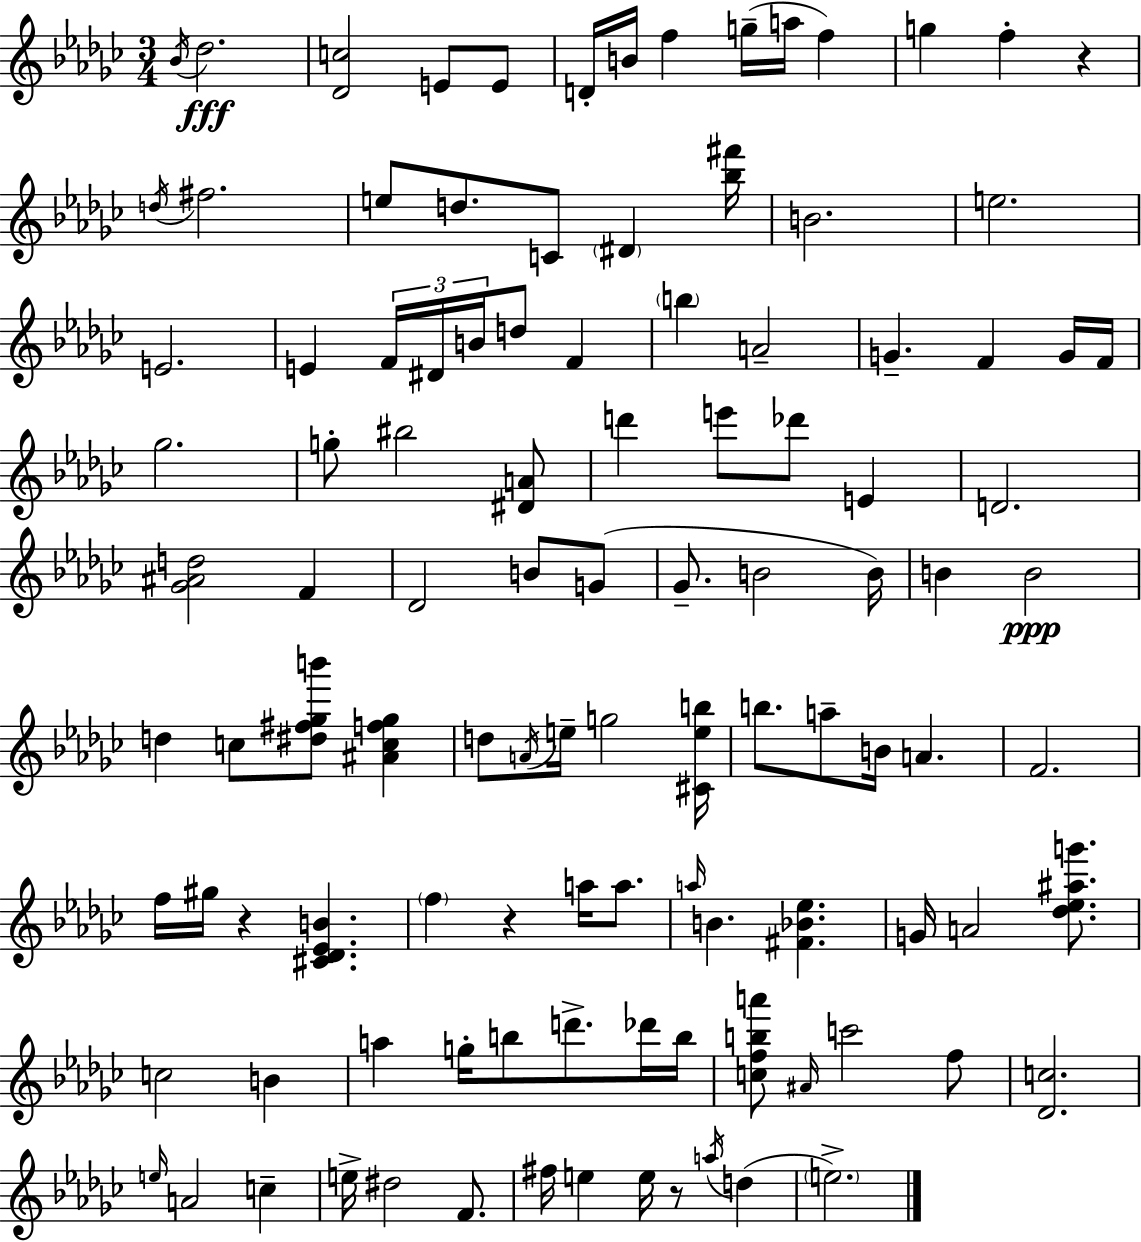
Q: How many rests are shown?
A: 4